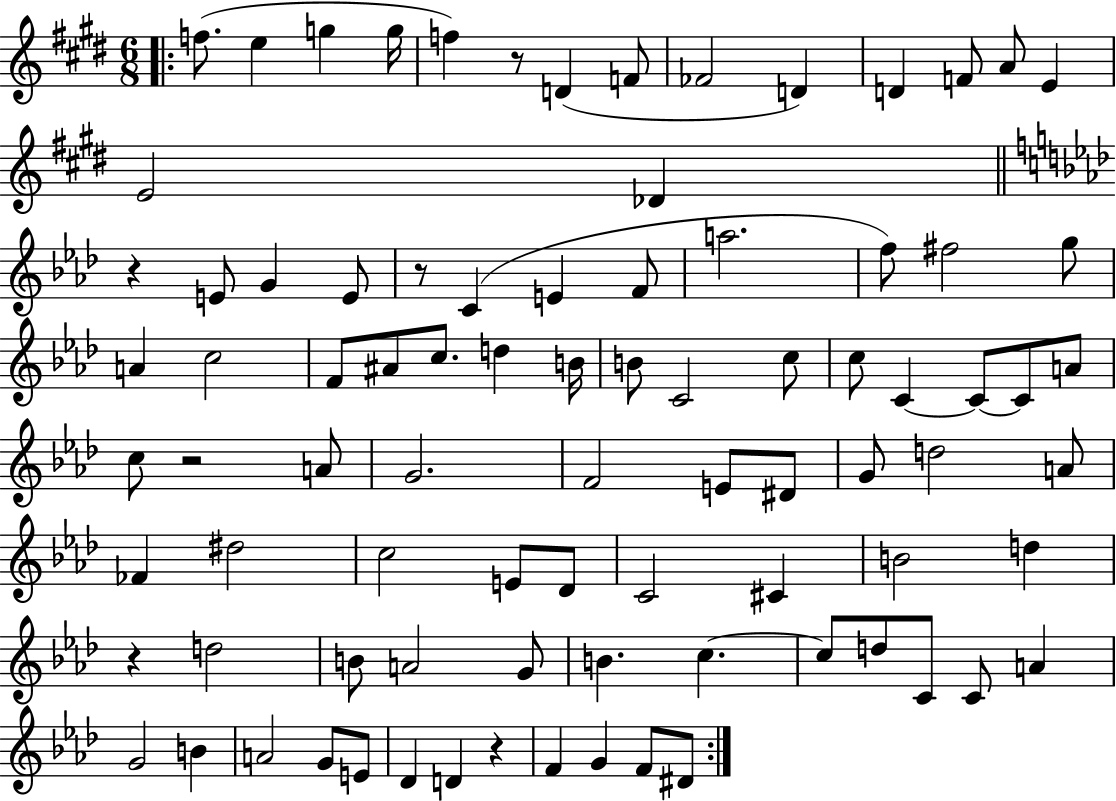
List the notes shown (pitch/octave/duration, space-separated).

F5/e. E5/q G5/q G5/s F5/q R/e D4/q F4/e Fb4/h D4/q D4/q F4/e A4/e E4/q E4/h Db4/q R/q E4/e G4/q E4/e R/e C4/q E4/q F4/e A5/h. F5/e F#5/h G5/e A4/q C5/h F4/e A#4/e C5/e. D5/q B4/s B4/e C4/h C5/e C5/e C4/q C4/e C4/e A4/e C5/e R/h A4/e G4/h. F4/h E4/e D#4/e G4/e D5/h A4/e Fb4/q D#5/h C5/h E4/e Db4/e C4/h C#4/q B4/h D5/q R/q D5/h B4/e A4/h G4/e B4/q. C5/q. C5/e D5/e C4/e C4/e A4/q G4/h B4/q A4/h G4/e E4/e Db4/q D4/q R/q F4/q G4/q F4/e D#4/e